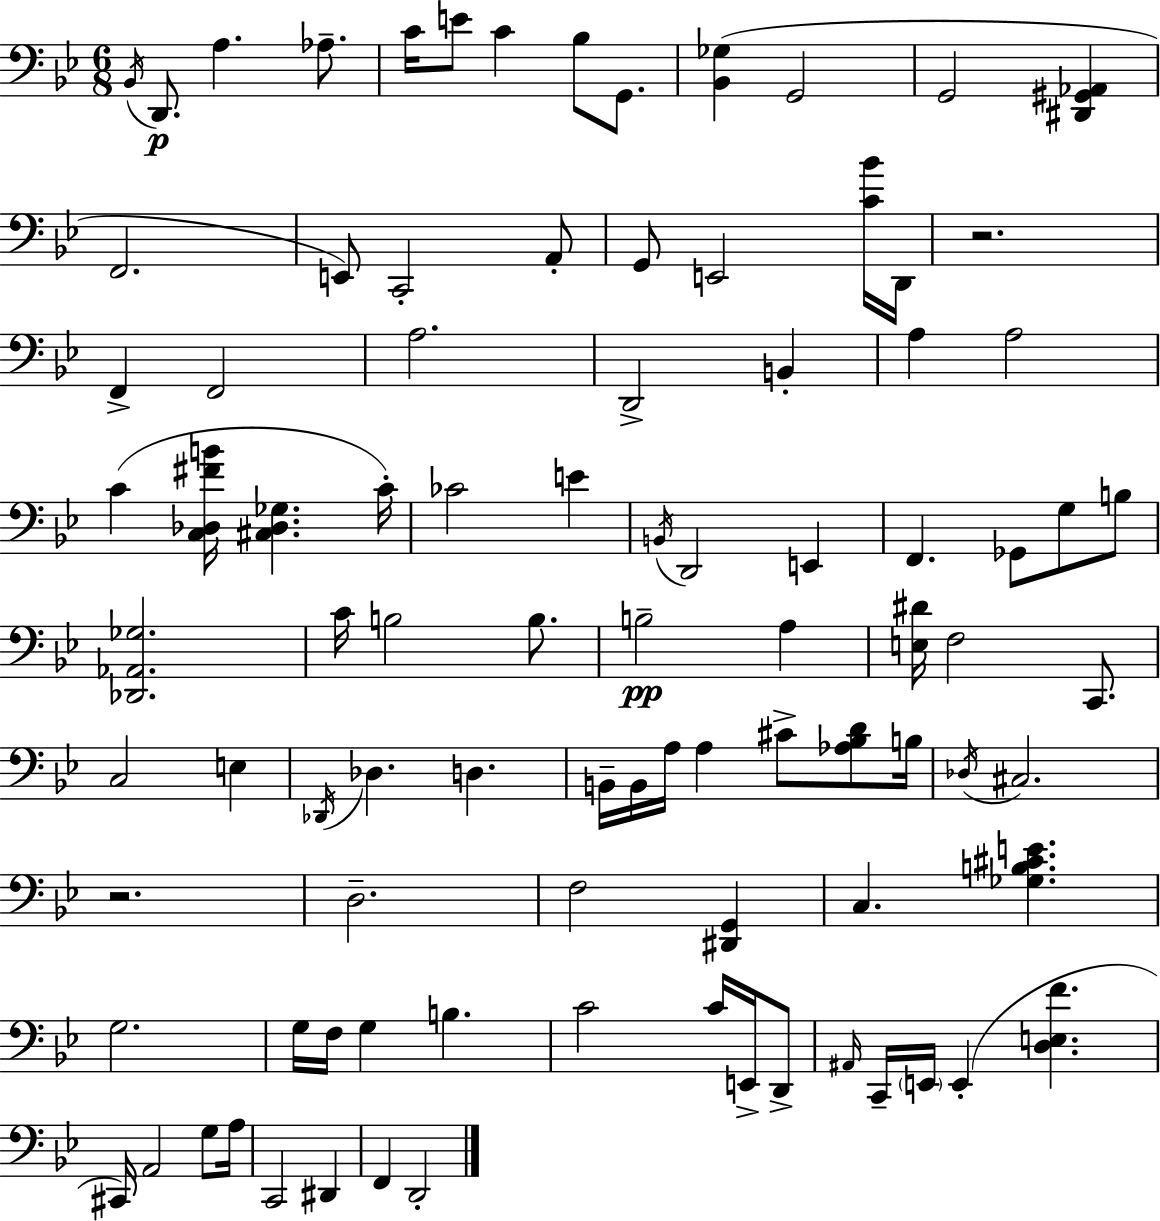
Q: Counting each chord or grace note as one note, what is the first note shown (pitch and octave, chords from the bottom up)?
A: Bb2